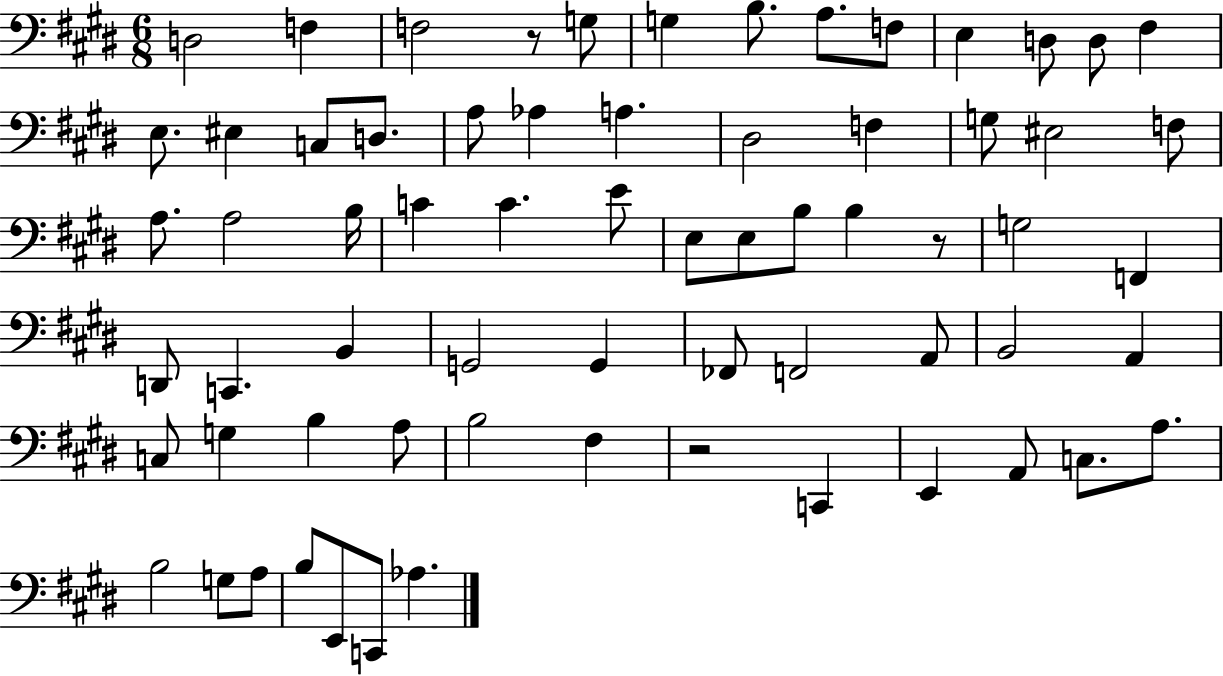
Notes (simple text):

D3/h F3/q F3/h R/e G3/e G3/q B3/e. A3/e. F3/e E3/q D3/e D3/e F#3/q E3/e. E#3/q C3/e D3/e. A3/e Ab3/q A3/q. D#3/h F3/q G3/e E#3/h F3/e A3/e. A3/h B3/s C4/q C4/q. E4/e E3/e E3/e B3/e B3/q R/e G3/h F2/q D2/e C2/q. B2/q G2/h G2/q Fb2/e F2/h A2/e B2/h A2/q C3/e G3/q B3/q A3/e B3/h F#3/q R/h C2/q E2/q A2/e C3/e. A3/e. B3/h G3/e A3/e B3/e E2/e C2/e Ab3/q.